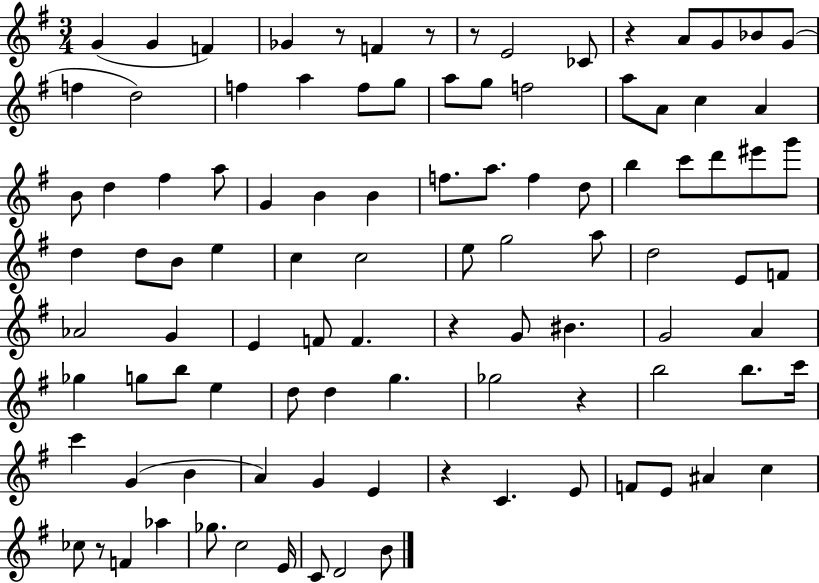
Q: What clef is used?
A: treble